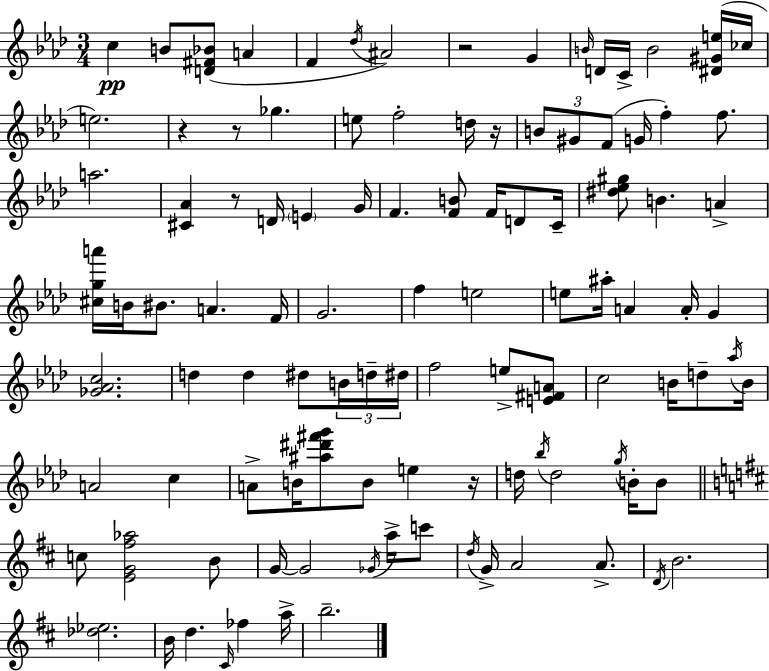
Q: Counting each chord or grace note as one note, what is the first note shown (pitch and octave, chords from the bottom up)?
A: C5